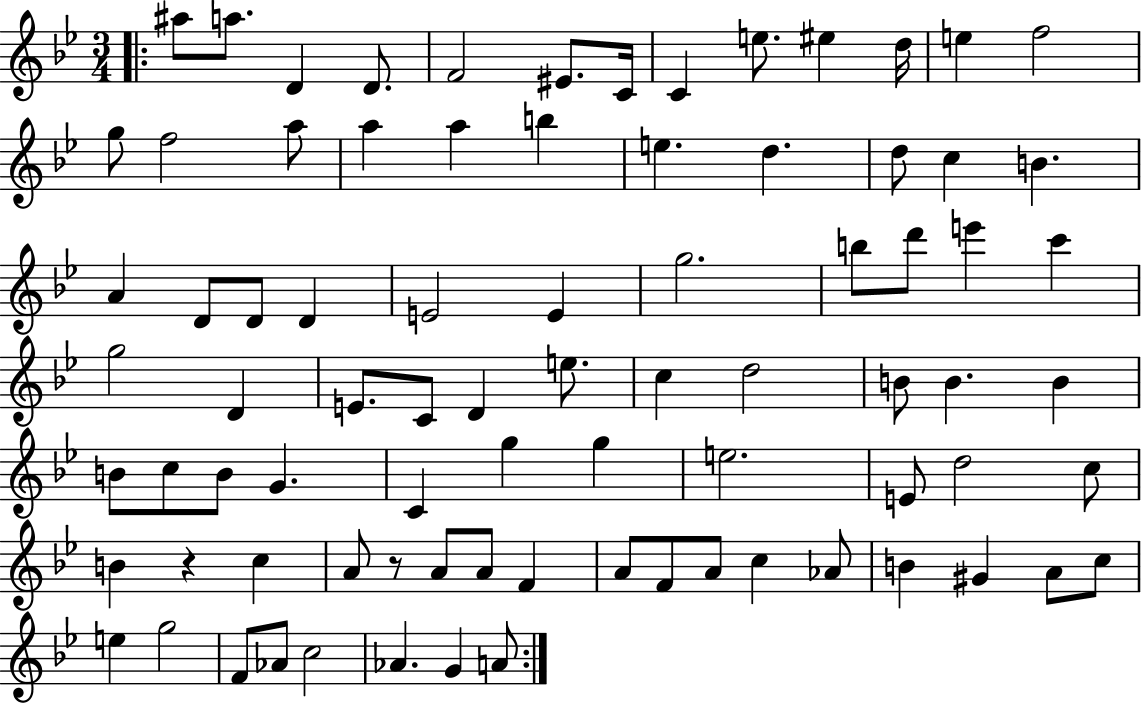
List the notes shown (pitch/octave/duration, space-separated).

A#5/e A5/e. D4/q D4/e. F4/h E#4/e. C4/s C4/q E5/e. E#5/q D5/s E5/q F5/h G5/e F5/h A5/e A5/q A5/q B5/q E5/q. D5/q. D5/e C5/q B4/q. A4/q D4/e D4/e D4/q E4/h E4/q G5/h. B5/e D6/e E6/q C6/q G5/h D4/q E4/e. C4/e D4/q E5/e. C5/q D5/h B4/e B4/q. B4/q B4/e C5/e B4/e G4/q. C4/q G5/q G5/q E5/h. E4/e D5/h C5/e B4/q R/q C5/q A4/e R/e A4/e A4/e F4/q A4/e F4/e A4/e C5/q Ab4/e B4/q G#4/q A4/e C5/e E5/q G5/h F4/e Ab4/e C5/h Ab4/q. G4/q A4/e